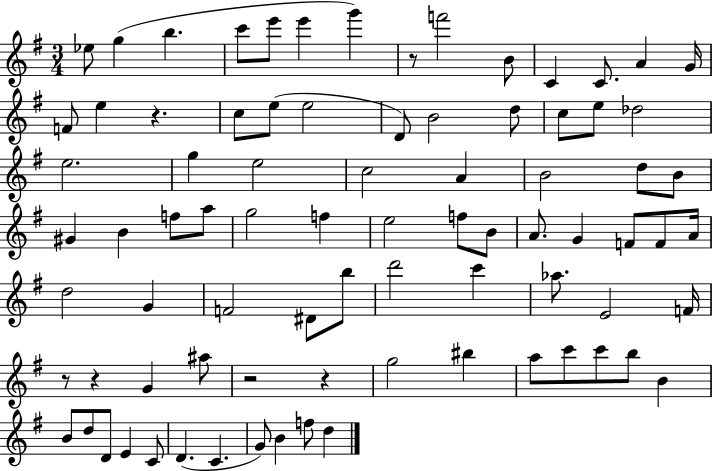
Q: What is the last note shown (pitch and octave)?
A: D5